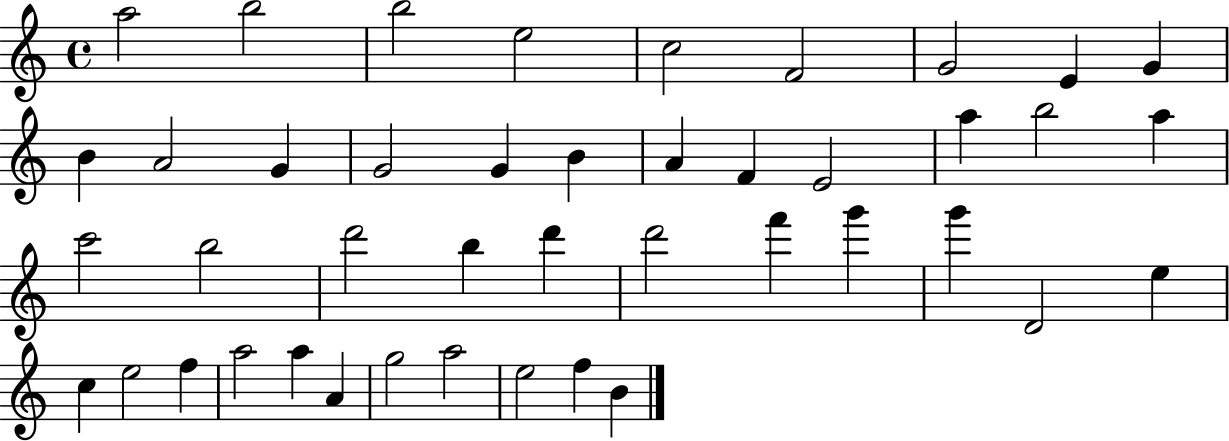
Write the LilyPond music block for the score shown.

{
  \clef treble
  \time 4/4
  \defaultTimeSignature
  \key c \major
  a''2 b''2 | b''2 e''2 | c''2 f'2 | g'2 e'4 g'4 | \break b'4 a'2 g'4 | g'2 g'4 b'4 | a'4 f'4 e'2 | a''4 b''2 a''4 | \break c'''2 b''2 | d'''2 b''4 d'''4 | d'''2 f'''4 g'''4 | g'''4 d'2 e''4 | \break c''4 e''2 f''4 | a''2 a''4 a'4 | g''2 a''2 | e''2 f''4 b'4 | \break \bar "|."
}